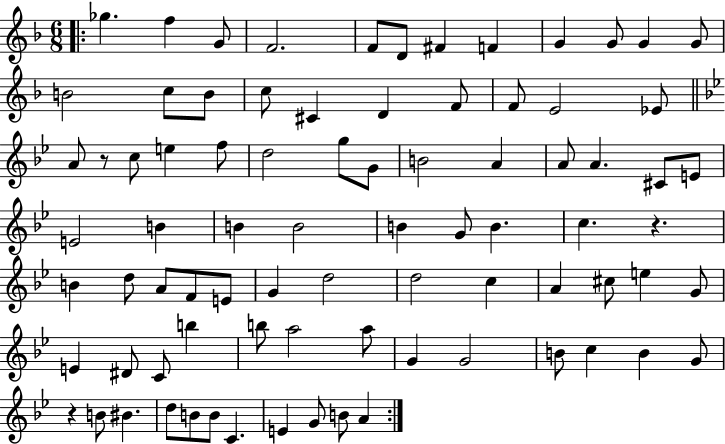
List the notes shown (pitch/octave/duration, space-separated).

Gb5/q. F5/q G4/e F4/h. F4/e D4/e F#4/q F4/q G4/q G4/e G4/q G4/e B4/h C5/e B4/e C5/e C#4/q D4/q F4/e F4/e E4/h Eb4/e A4/e R/e C5/e E5/q F5/e D5/h G5/e G4/e B4/h A4/q A4/e A4/q. C#4/e E4/e E4/h B4/q B4/q B4/h B4/q G4/e B4/q. C5/q. R/q. B4/q D5/e A4/e F4/e E4/e G4/q D5/h D5/h C5/q A4/q C#5/e E5/q G4/e E4/q D#4/e C4/e B5/q B5/e A5/h A5/e G4/q G4/h B4/e C5/q B4/q G4/e R/q B4/e B#4/q. D5/e B4/e B4/e C4/q. E4/q G4/e B4/e A4/q